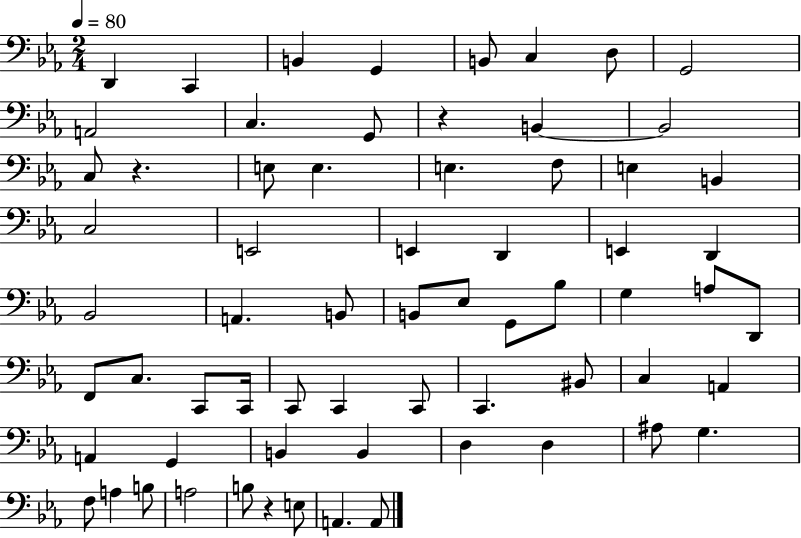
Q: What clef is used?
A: bass